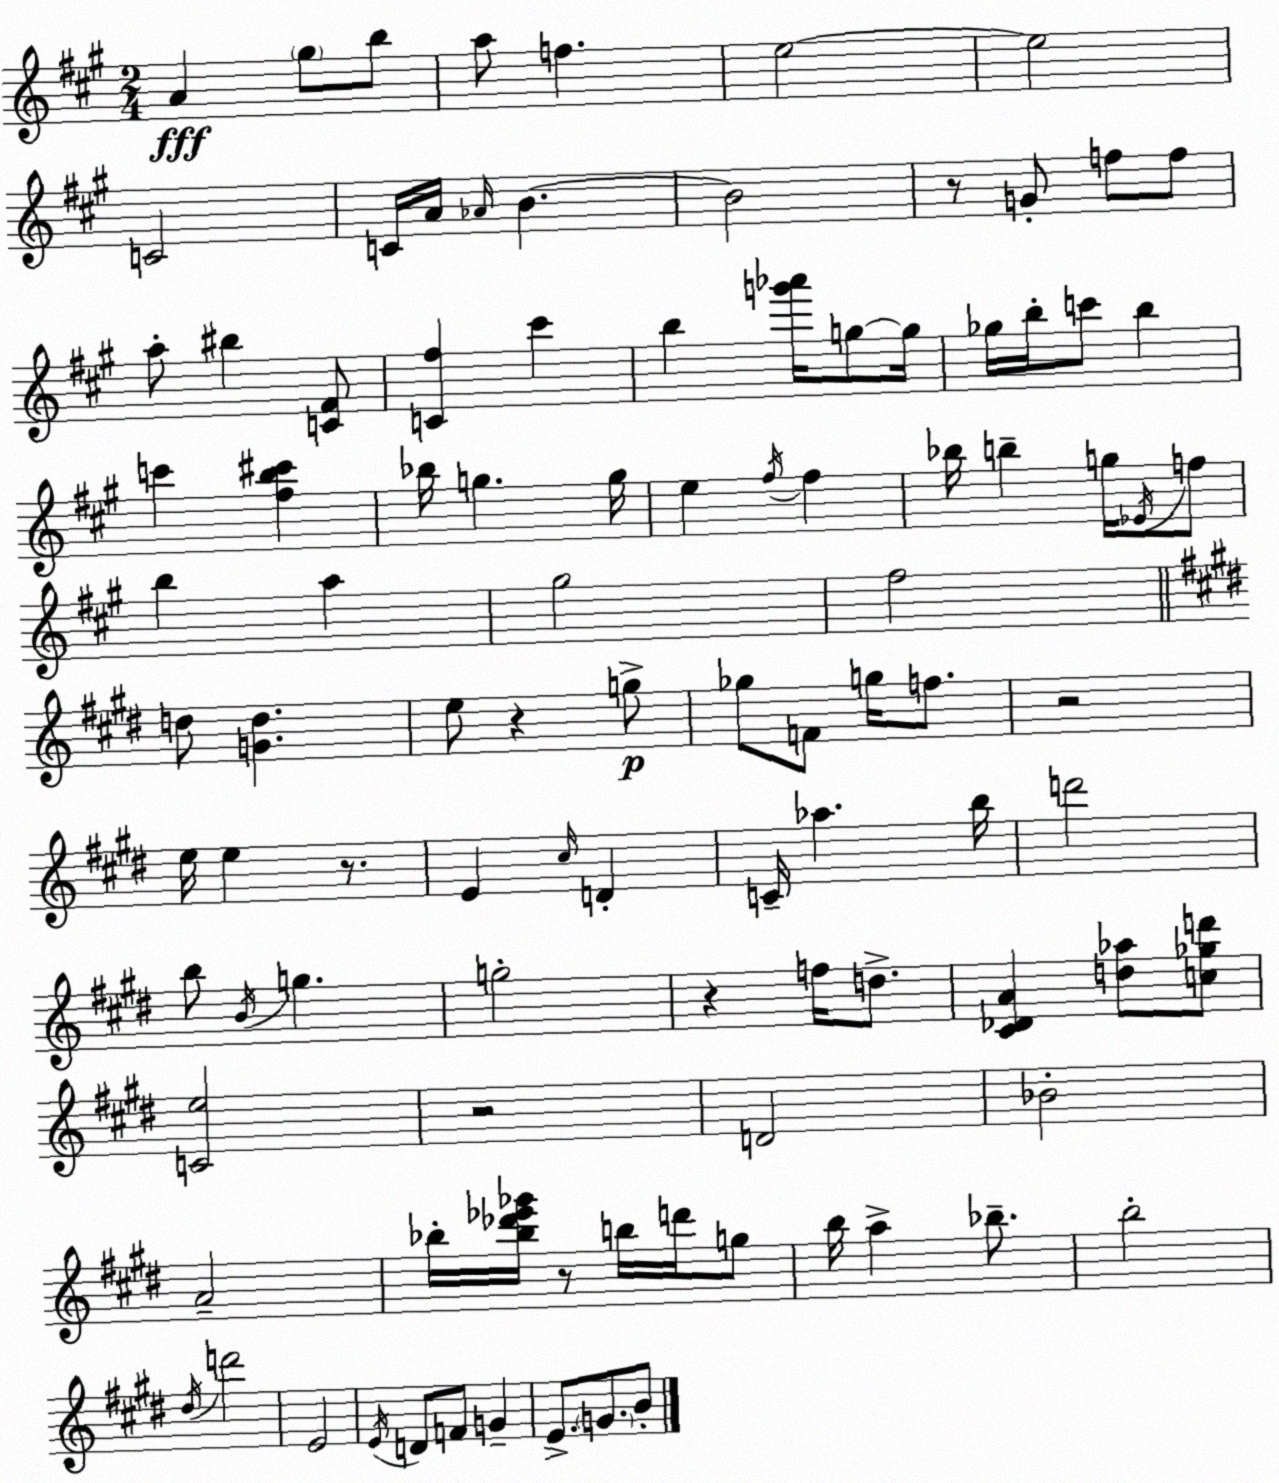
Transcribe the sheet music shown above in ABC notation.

X:1
T:
M:2/4
L:1/8
K:A
!fff!A2 g b | a =f3 | e4- | e4 |
=C4 | =C/2 A/2 {_A/2} B3- | B4 | z .=G =f =f |
.a ^b2 [=CF] | [=Cf]2 ^c'2 | b2 [=g'_a']/2 =g- =g/2 | _g/2 .b/2 =c' b2 |
=c'2 [fb^c']2 | _b/2 =g3 =g/2 | e2 {/f/2} f2 | _b/2 !tenuto!=b2 =g/2 {/_E/2} =f |
b2 a2 | g4 | f4 ||
K:E
=d [=G=d]3 | e z2 !p!!accent!=g | _g =F =g/2 =f3/2 | z4 |
e/2 e2 z3/2 | E2 {c/2} .=D2 | !tenuto!=C/2 _a3 b/2 | =d'4 |
b {/B/2} =g3 | .=g4 | z2 =f/2 !accent!=d3/2 | [C_DA]2 [=d_a] [=c_g=d'] |
[=Ce]4 | z4 | =D4 | ._B4 |
!tenuto!A4 | ._b/2 [_b_d'_e'_g']/2 z =b/2 =d'/2 =g | b/2 !accent!a2 !tenuto!_b3/2 | .b4 |
{/d/2} =d'4 | E4 | {/E/2} =D =F !tenuto!=G2 | !accent!E3/2 =G3/2 .B |]